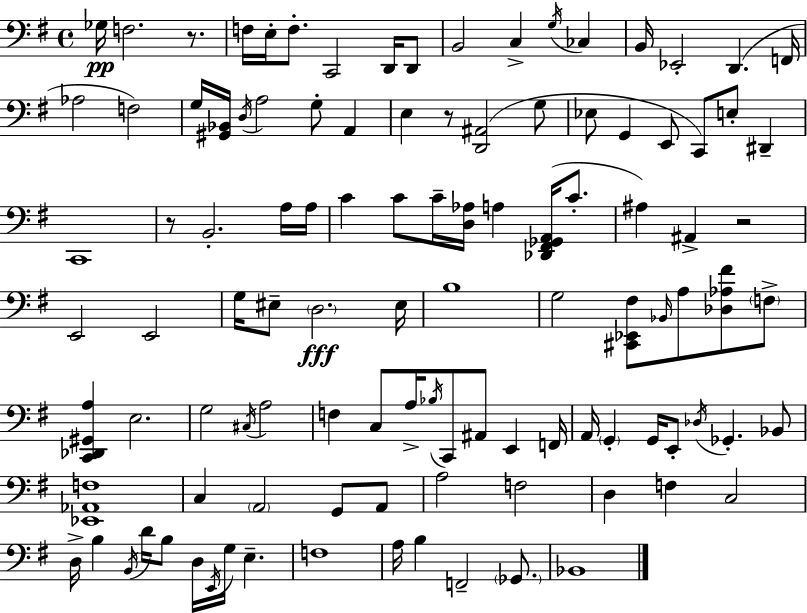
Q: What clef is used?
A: bass